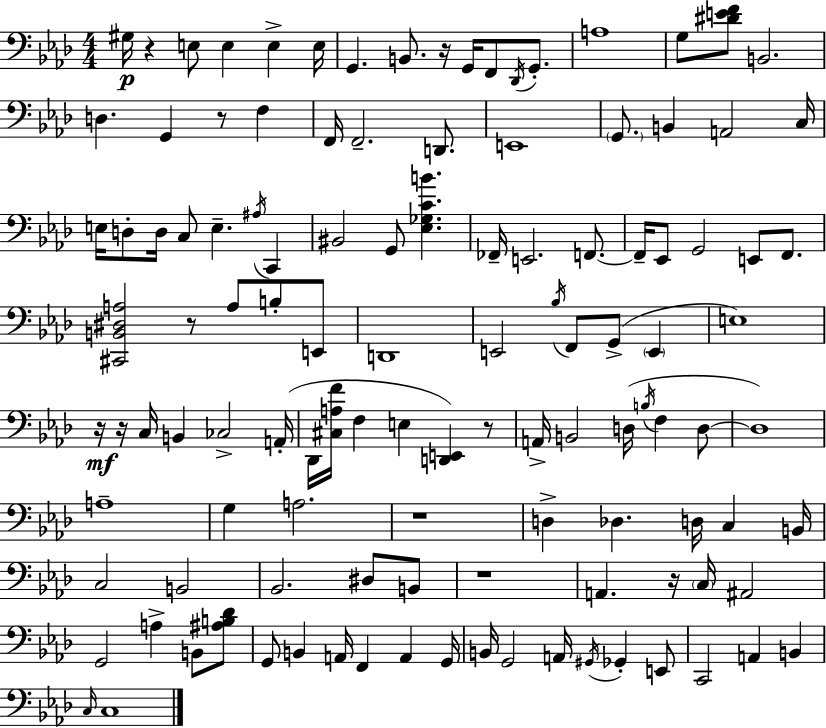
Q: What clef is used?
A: bass